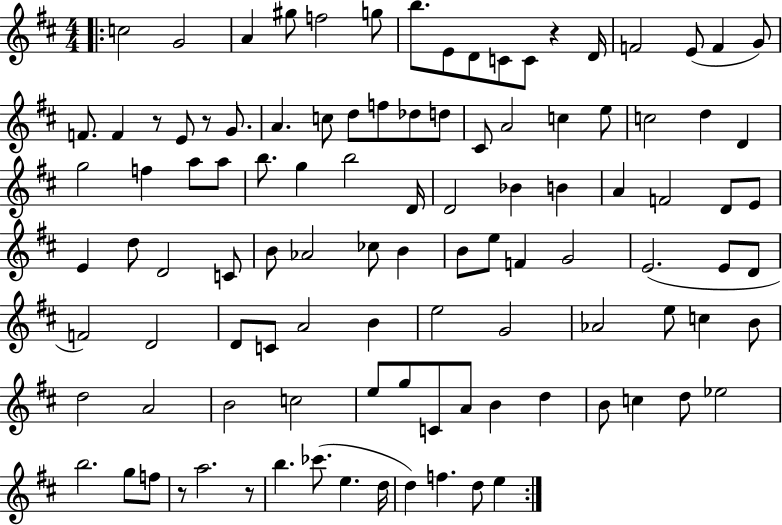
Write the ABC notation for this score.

X:1
T:
M:4/4
L:1/8
K:D
|: =c4 G4 | A2 ^g =f4 =g | b3/2 E D =C =C z2 D/2 | =F4 (E =F2 G) |
=F3/2 =F2 z E z G3/2 | A3 =c d =f _d =d | C A4 =c2 e | =c4 d2 D2 |
g4 =f2 a a | b3/2 g2 b4 D/2 | D4 _B2 =B2 | A2 =F4 D E |
E2 d D4 =C | B _A4 _c B2 | B e =F2 G4 | (E6 E D |
=F4) D4 | D =C A4 B2 | e4 G4 | _A4 e =c2 B |
d4 A4 | B4 =c4 | e g =C A B2 d2 | B =c2 d _e4 |
b6 g =f | z a6 z | b3 (_c'3/2 e3 d/2 | d2) =f3 d e2 :|